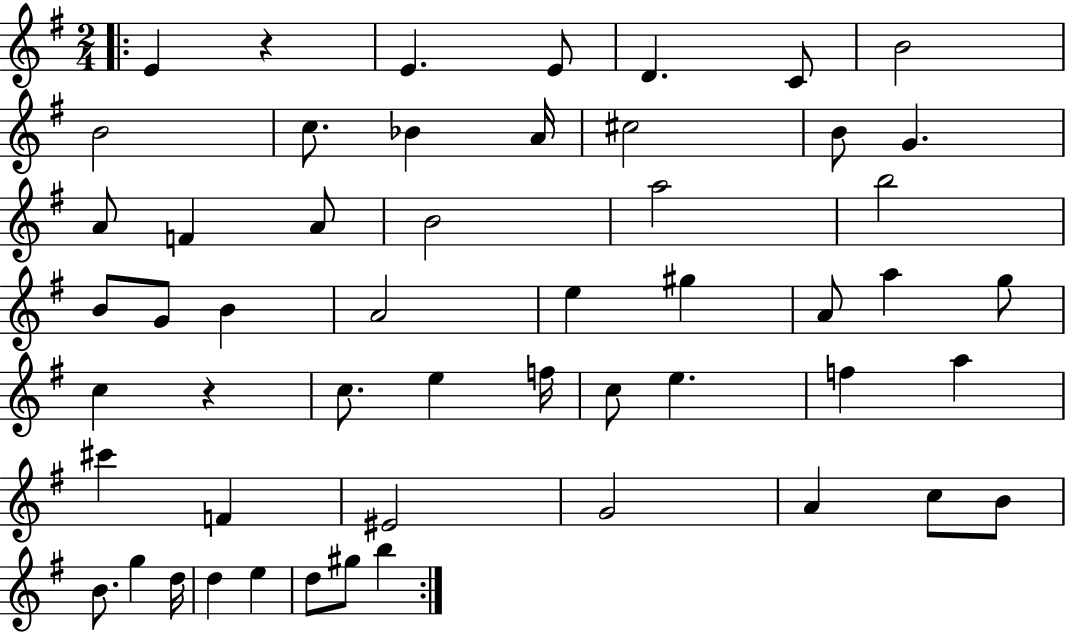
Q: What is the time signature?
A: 2/4